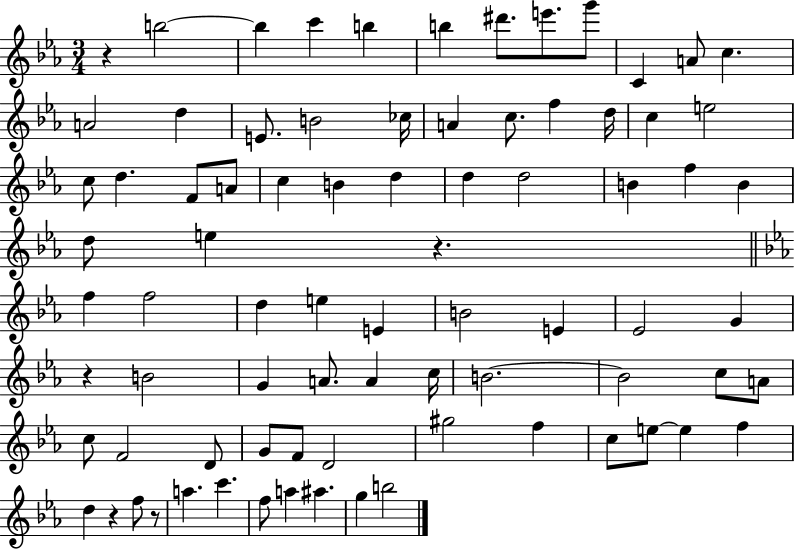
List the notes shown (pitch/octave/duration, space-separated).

R/q B5/h B5/q C6/q B5/q B5/q D#6/e. E6/e. G6/e C4/q A4/e C5/q. A4/h D5/q E4/e. B4/h Cb5/s A4/q C5/e. F5/q D5/s C5/q E5/h C5/e D5/q. F4/e A4/e C5/q B4/q D5/q D5/q D5/h B4/q F5/q B4/q D5/e E5/q R/q. F5/q F5/h D5/q E5/q E4/q B4/h E4/q Eb4/h G4/q R/q B4/h G4/q A4/e. A4/q C5/s B4/h. B4/h C5/e A4/e C5/e F4/h D4/e G4/e F4/e D4/h G#5/h F5/q C5/e E5/e E5/q F5/q D5/q R/q F5/e R/e A5/q. C6/q. F5/e A5/q A#5/q. G5/q B5/h